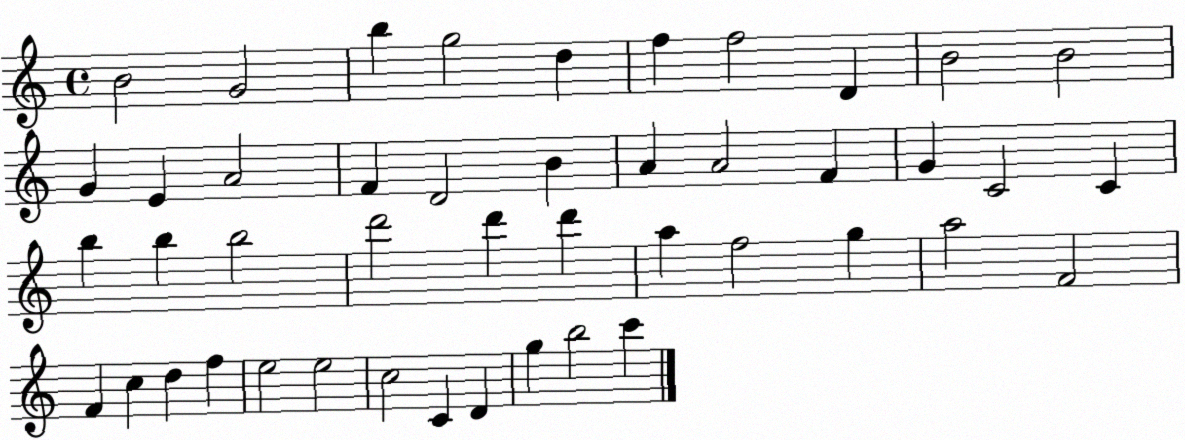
X:1
T:
M:C
L:1/8
K:C
B4 G4 | b2 g4 d2 | f2 f4 D2 | B4 B4 |
G2 E2 A4 | F2 D4 B2 | A2 A4 F2 | G2 C4 C2 |
b2 b2 b4 | d'4 d'2 d'2 | a2 f4 g2 | a4 F4 |
F2 c2 d2 f2 | e4 e4 | c4 C2 D2 | g2 b4 c'2 |]